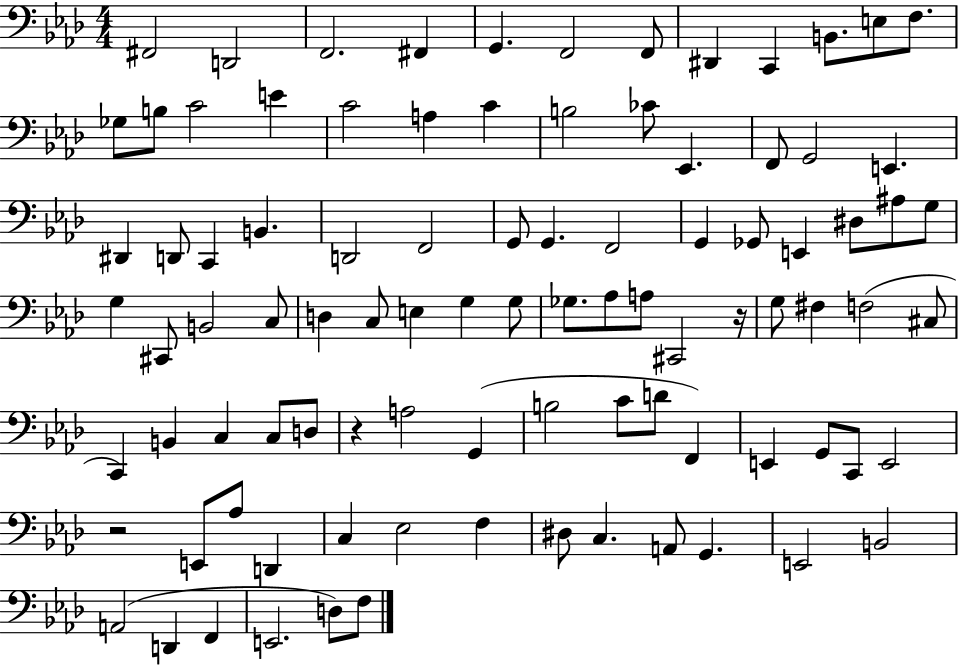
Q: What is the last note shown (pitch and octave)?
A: F3